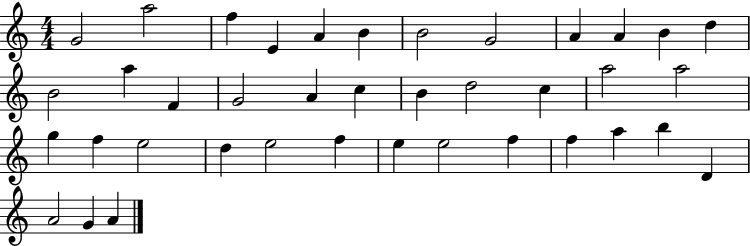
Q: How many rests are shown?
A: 0